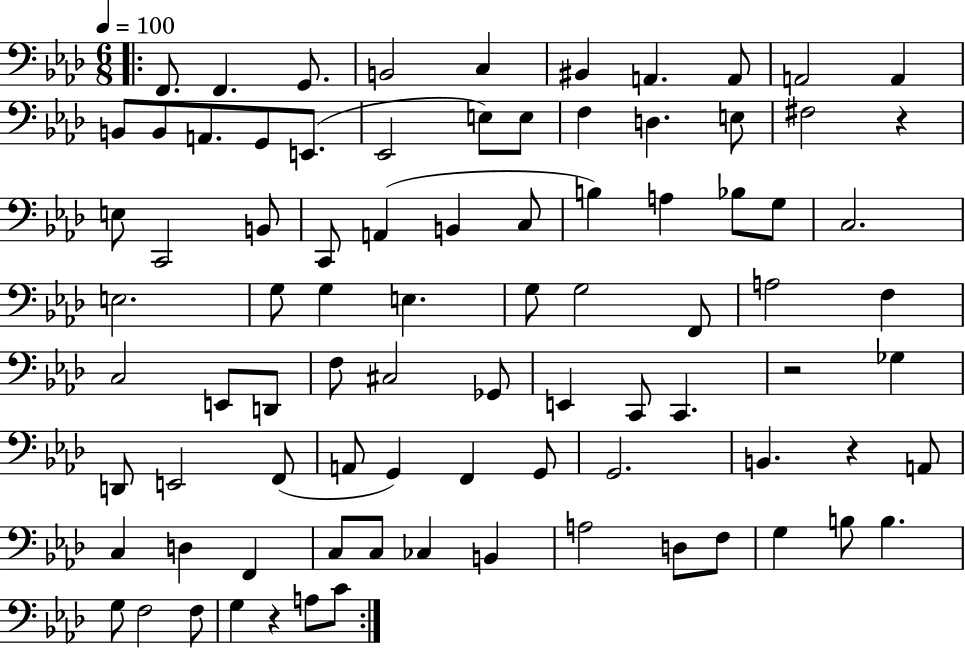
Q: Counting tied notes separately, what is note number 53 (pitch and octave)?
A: Gb3